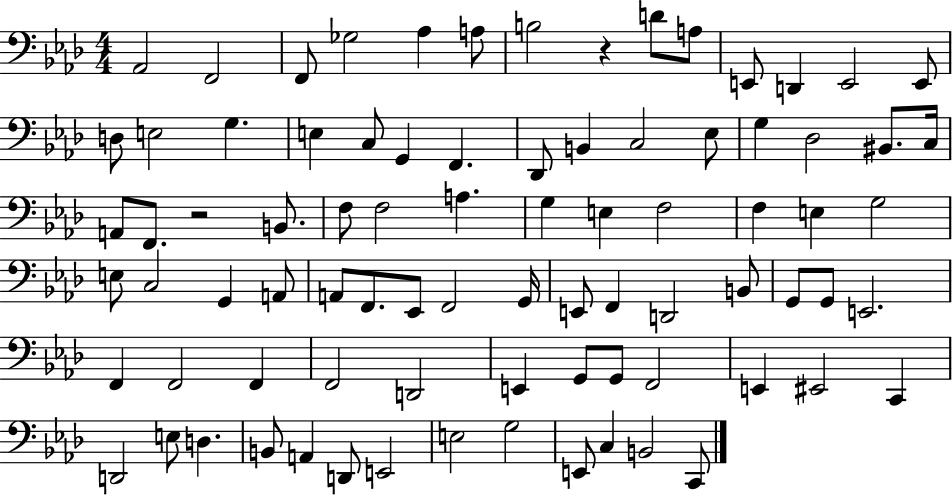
{
  \clef bass
  \numericTimeSignature
  \time 4/4
  \key aes \major
  aes,2 f,2 | f,8 ges2 aes4 a8 | b2 r4 d'8 a8 | e,8 d,4 e,2 e,8 | \break d8 e2 g4. | e4 c8 g,4 f,4. | des,8 b,4 c2 ees8 | g4 des2 bis,8. c16 | \break a,8 f,8. r2 b,8. | f8 f2 a4. | g4 e4 f2 | f4 e4 g2 | \break e8 c2 g,4 a,8 | a,8 f,8. ees,8 f,2 g,16 | e,8 f,4 d,2 b,8 | g,8 g,8 e,2. | \break f,4 f,2 f,4 | f,2 d,2 | e,4 g,8 g,8 f,2 | e,4 eis,2 c,4 | \break d,2 e8 d4. | b,8 a,4 d,8 e,2 | e2 g2 | e,8 c4 b,2 c,8 | \break \bar "|."
}